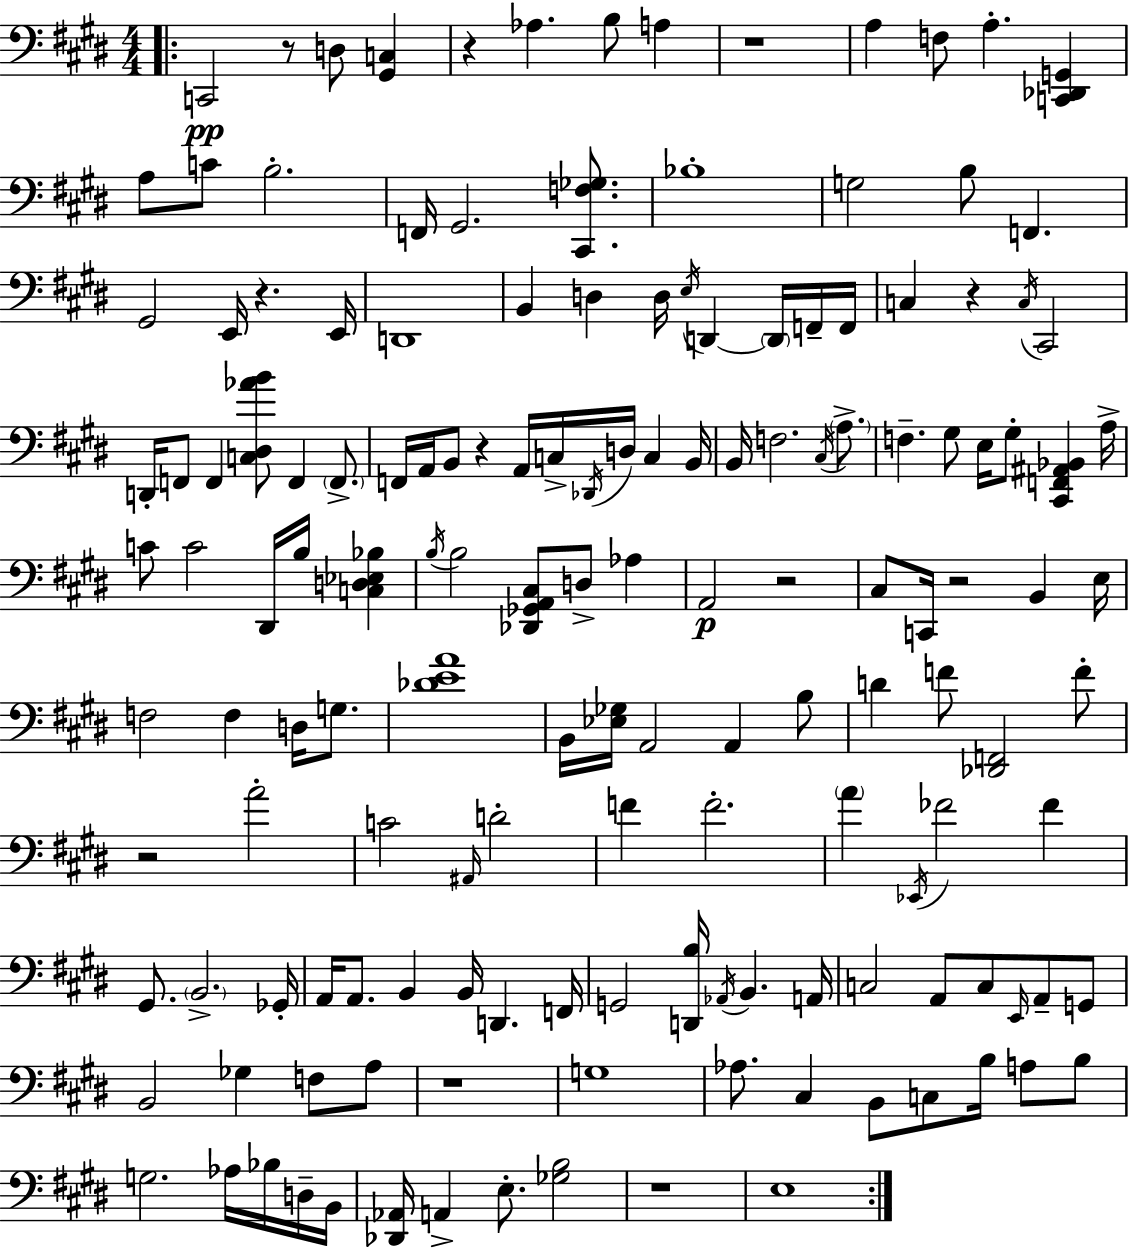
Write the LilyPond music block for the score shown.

{
  \clef bass
  \numericTimeSignature
  \time 4/4
  \key e \major
  \repeat volta 2 { \bar ".|:" c,2\pp r8 d8 <gis, c>4 | r4 aes4. b8 a4 | r1 | a4 f8 a4.-. <c, des, g,>4 | \break a8 c'8 b2.-. | f,16 gis,2. <cis, f ges>8. | bes1-. | g2 b8 f,4. | \break gis,2 e,16 r4. e,16 | d,1 | b,4 d4 d16 \acciaccatura { e16 } d,4~ \parenthesize d,16 f,16-- f,16 | c4 r4 \acciaccatura { c16 } cis,2 | \break d,16-. f,8 f,4 <c dis aes' b'>8 f,4 \parenthesize f,8.-> | f,16 a,16 b,8 r4 a,16 c16-> \acciaccatura { des,16 } d16 c4 b,16 | b,16 f2. \acciaccatura { cis16 } \parenthesize a8.-> | f4.-- gis8 e16 gis8-. <cis, f, ais, bes,>4 a16-> | \break c'8 c'2 dis,16 b16 <c d ees bes>4 | \acciaccatura { b16 } b2 <des, ges, a, cis>8 d8-> aes4 | a,2\p r2 | cis8 c,16 r2 b,4 e16 | \break f2 f4 d16 g8. | <des' e' a'>1 | b,16 <ees ges>16 a,2 a,4 b8 | d'4 f'8 <des, f,>2 f'8-. | \break r2 a'2-. | c'2 \grace { ais,16 } d'2-. | f'4 f'2.-. | \parenthesize a'4 \acciaccatura { ees,16 } fes'2 fes'4 | \break gis,8. \parenthesize b,2.-> ges,16-. | a,16 a,8. b,4 b,16 d,4. f,16 | g,2 <d, b>16 \acciaccatura { aes,16 } b,4. a,16 | c2 a,8 c8 \grace { e,16 } a,8-- g,8 | \break b,2 ges4 f8 a8 | r1 | g1 | aes8. cis4 b,8 c8 b16 a8 b8 | \break g2. aes16 bes16 d16-- b,16 | <des, aes,>16 a,4-> e8.-. <ges b>2 | r1 | e1 | \break }
}